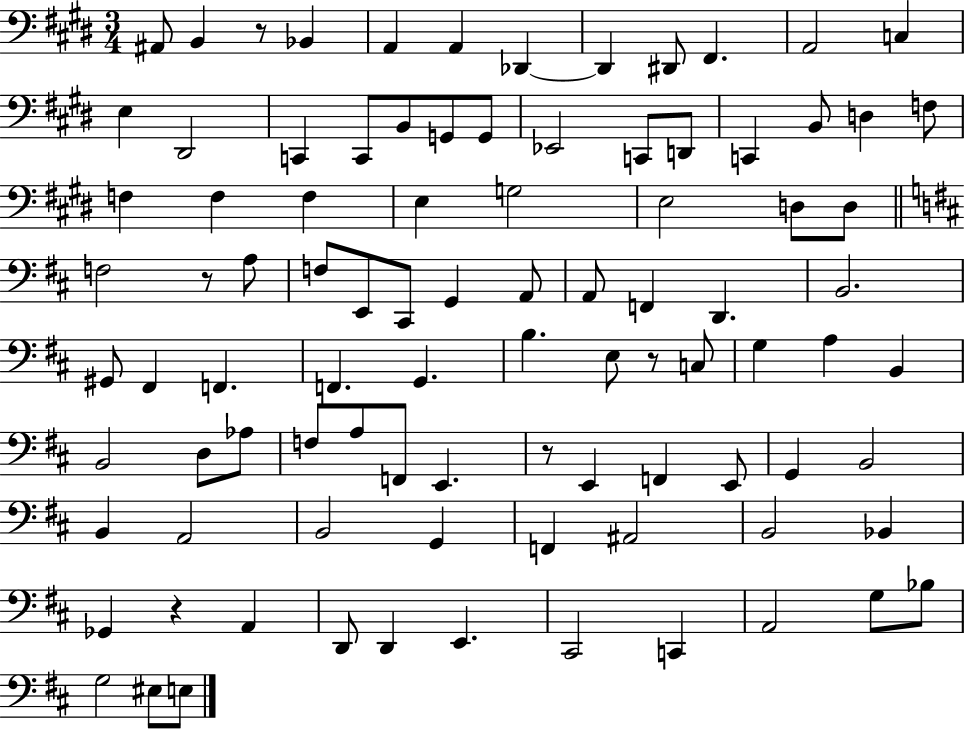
{
  \clef bass
  \numericTimeSignature
  \time 3/4
  \key e \major
  ais,8 b,4 r8 bes,4 | a,4 a,4 des,4~ | des,4 dis,8 fis,4. | a,2 c4 | \break e4 dis,2 | c,4 c,8 b,8 g,8 g,8 | ees,2 c,8 d,8 | c,4 b,8 d4 f8 | \break f4 f4 f4 | e4 g2 | e2 d8 d8 | \bar "||" \break \key d \major f2 r8 a8 | f8 e,8 cis,8 g,4 a,8 | a,8 f,4 d,4. | b,2. | \break gis,8 fis,4 f,4. | f,4. g,4. | b4. e8 r8 c8 | g4 a4 b,4 | \break b,2 d8 aes8 | f8 a8 f,8 e,4. | r8 e,4 f,4 e,8 | g,4 b,2 | \break b,4 a,2 | b,2 g,4 | f,4 ais,2 | b,2 bes,4 | \break ges,4 r4 a,4 | d,8 d,4 e,4. | cis,2 c,4 | a,2 g8 bes8 | \break g2 eis8 e8 | \bar "|."
}